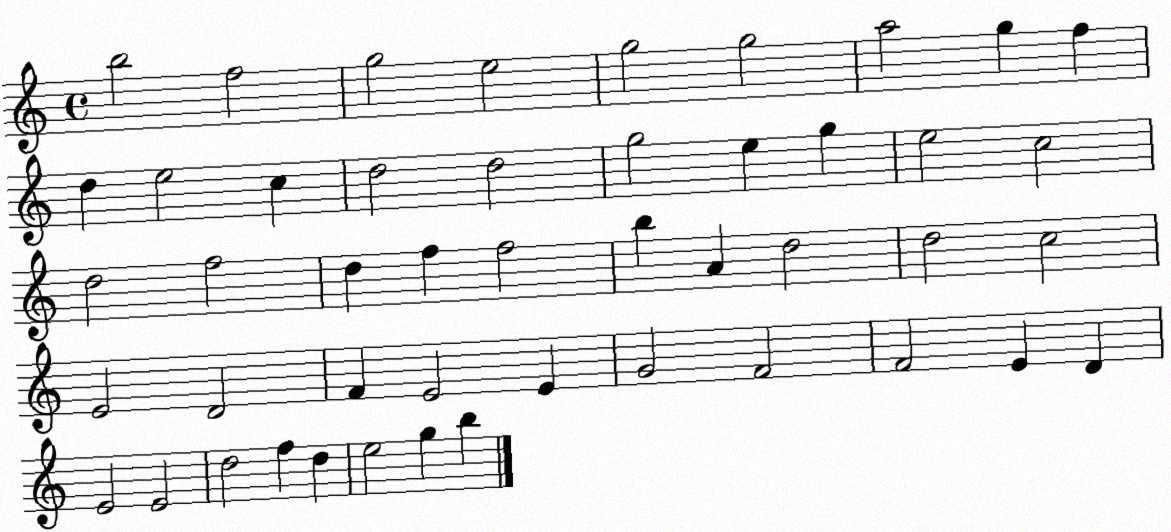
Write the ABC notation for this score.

X:1
T:
M:C
L:1/8
K:C
b4 f4 | g4 e4 | g4 g4 | a4 g2 f2 |
d2 e4 c2 | d4 d4 | g4 e2 g2 | e4 c4 |
d4 f4 | d2 f2 f4 | b2 A2 d4 | d4 c4 |
E4 D4 | F2 E4 E2 | G4 F4 | F4 E2 D2 |
E4 E4 | d4 f2 d2 | e4 g2 b2 |]